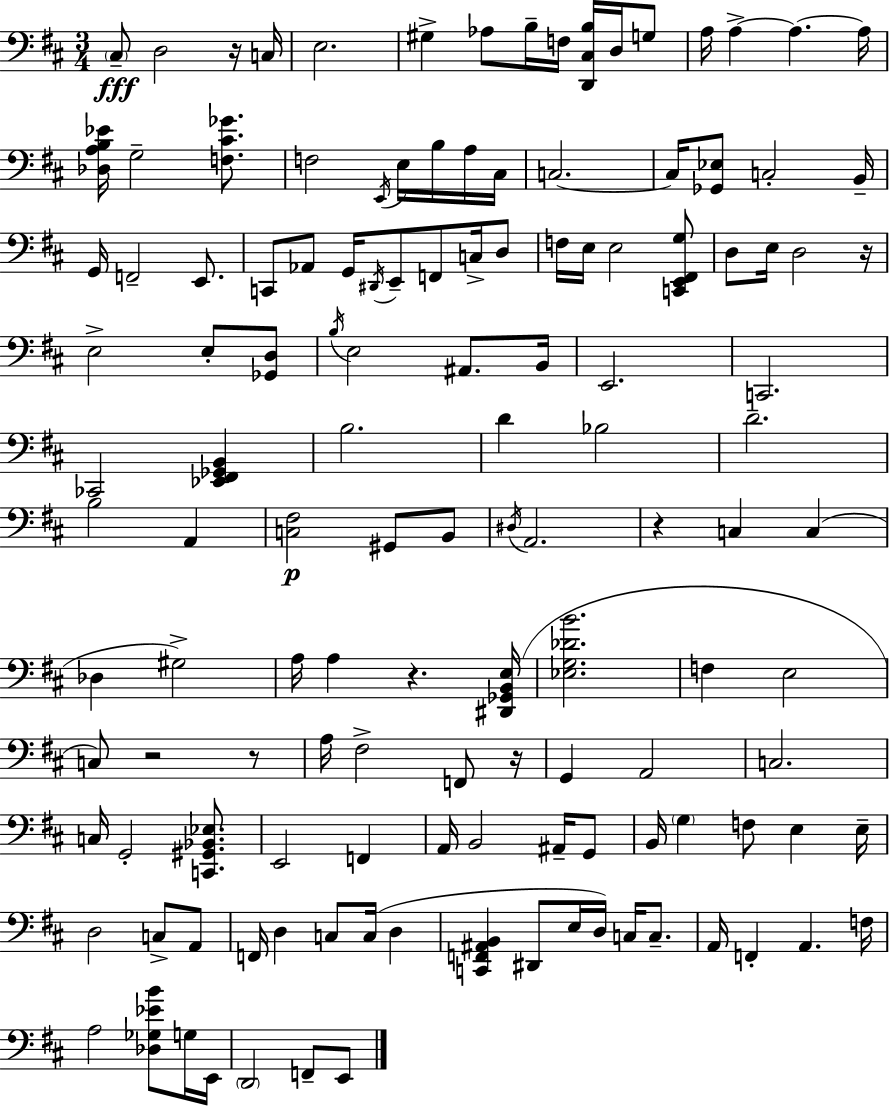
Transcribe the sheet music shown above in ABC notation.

X:1
T:
M:3/4
L:1/8
K:D clef=bass
!fff!!tenuto!C, D,4 z/2 =C,/2 | E,6 | !accent!^G,2 _A, !tenuto!B,/2 =F,/2 [D,,C,B,]/2 D,/2 =G, | A,/2 !accent!A,2- A,3- A,/2 |
[_D,A,B,_E]/2 !tenuto!G,4 [=F,C_G]3/2 | =F,4 {/E,,/2} E,/2 B,/2 A,/2 C,/2 | =C,6- | =C,/2 [_G,,_E,] .=C,4 !tenuto!B,,/2 |
G,,/2 !tenuto!=F,,4 E,,3/2 | =C,, _A,, G,,/2 {/^D,,/2} !tenuto!E,, =F,, !accent!=C,/2 =D, | =F,/2 E,/2 E,4 [=C,,E,,^F,,G,] | D, E,/2 D,4 z/2 |
!accent!E,4 .E, [_G,,D,] | {/B,/2} E,4 ^A,,3/2 B,,/2 | E,,6 | =C,,6 |
_C,,4 [_E,,F,,_G,,B,,]2 | B,6 | D2 _B,4 | !tenuto!D6 |
B,4 A,,2 | !p![=C,F,]4 ^G,, B,, | {/^D,/2} A,,6 | z2 =C,2 (=C,2 |
_D,2 !accent!^G,4) | A,/2 A,2 z3 ([^D,,_G,,B,,E,]/2 | [_E,G,_DB]6 | =F,2 E,4 |
=C,) z4 z | A,/2 !accent!F,4 =F,, z/2 | G,,2 A,,4 | =C,6 |
=C,/2 .G,,4 [=C,,^G,,_B,,_E,]3/2 | E,,4 =F,,2 | A,,/2 B,,4 !tenuto!^A,,/2 G,, | B,,/2 G,2 =F, E,2 !tenuto!E,/2 |
D,4 !accent!=C, A,, | =F,,/2 D,2 =C, (=C,/2 D,2 | [=C,,=F,,^A,,B,,]2 ^D,, E,/2 =D,/2) =C,/2 !tenuto!=C,3/2 | A,,/2 .=F,,2 A,,3 =F,/2 |
A,4 [_D,_G,_EB] =G,/2 =E,,/2 | D,,4 !tenuto!=F,, E,, |]